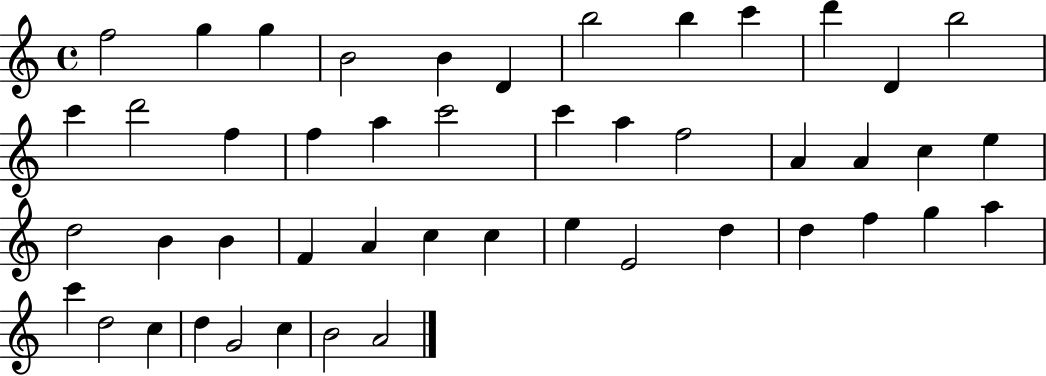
{
  \clef treble
  \time 4/4
  \defaultTimeSignature
  \key c \major
  f''2 g''4 g''4 | b'2 b'4 d'4 | b''2 b''4 c'''4 | d'''4 d'4 b''2 | \break c'''4 d'''2 f''4 | f''4 a''4 c'''2 | c'''4 a''4 f''2 | a'4 a'4 c''4 e''4 | \break d''2 b'4 b'4 | f'4 a'4 c''4 c''4 | e''4 e'2 d''4 | d''4 f''4 g''4 a''4 | \break c'''4 d''2 c''4 | d''4 g'2 c''4 | b'2 a'2 | \bar "|."
}